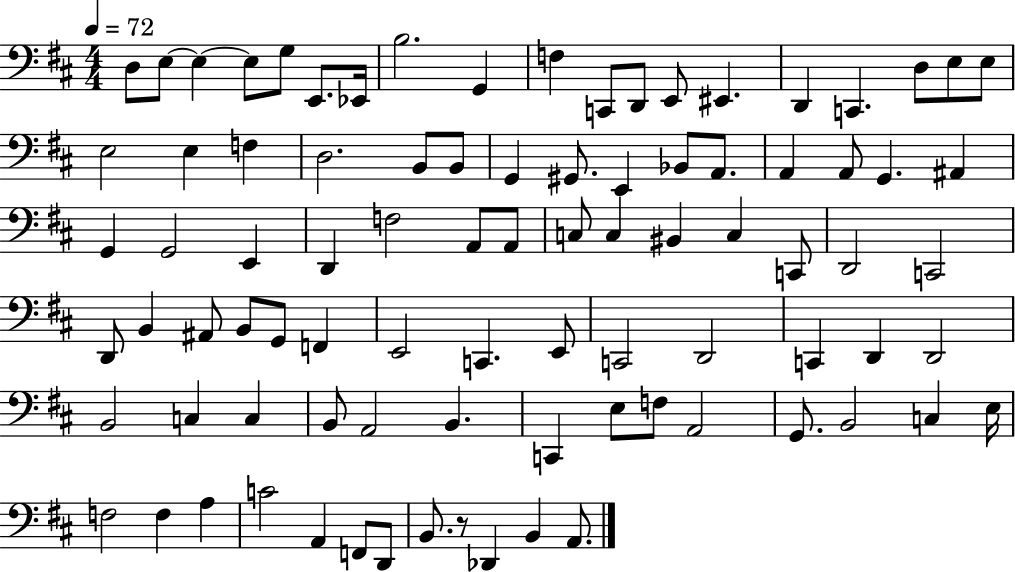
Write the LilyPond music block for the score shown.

{
  \clef bass
  \numericTimeSignature
  \time 4/4
  \key d \major
  \tempo 4 = 72
  d8 e8~ e4~ e8 g8 e,8. ees,16 | b2. g,4 | f4 c,8 d,8 e,8 eis,4. | d,4 c,4. d8 e8 e8 | \break e2 e4 f4 | d2. b,8 b,8 | g,4 gis,8. e,4 bes,8 a,8. | a,4 a,8 g,4. ais,4 | \break g,4 g,2 e,4 | d,4 f2 a,8 a,8 | c8 c4 bis,4 c4 c,8 | d,2 c,2 | \break d,8 b,4 ais,8 b,8 g,8 f,4 | e,2 c,4. e,8 | c,2 d,2 | c,4 d,4 d,2 | \break b,2 c4 c4 | b,8 a,2 b,4. | c,4 e8 f8 a,2 | g,8. b,2 c4 e16 | \break f2 f4 a4 | c'2 a,4 f,8 d,8 | b,8. r8 des,4 b,4 a,8. | \bar "|."
}